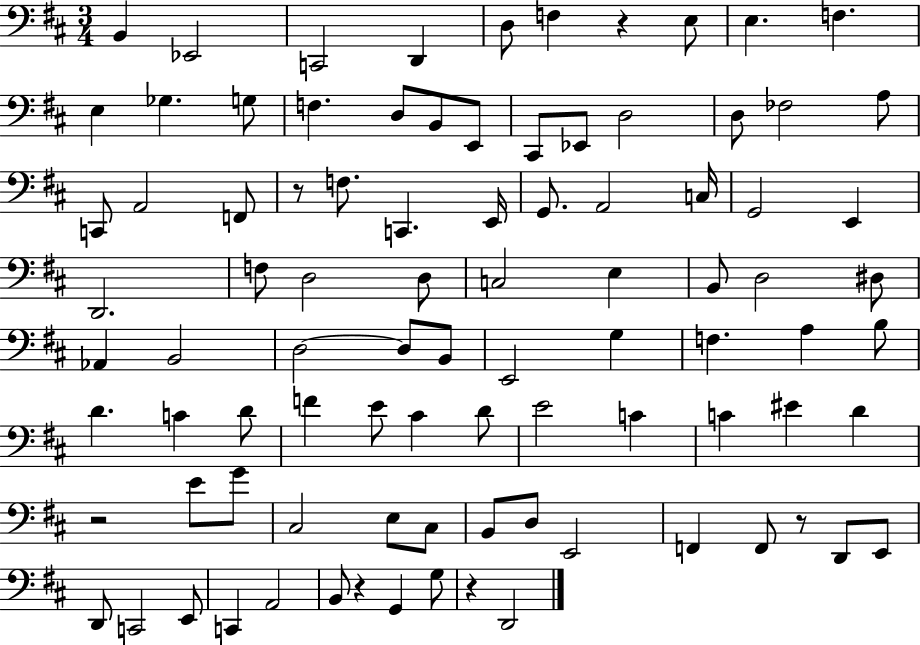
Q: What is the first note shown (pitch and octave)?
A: B2